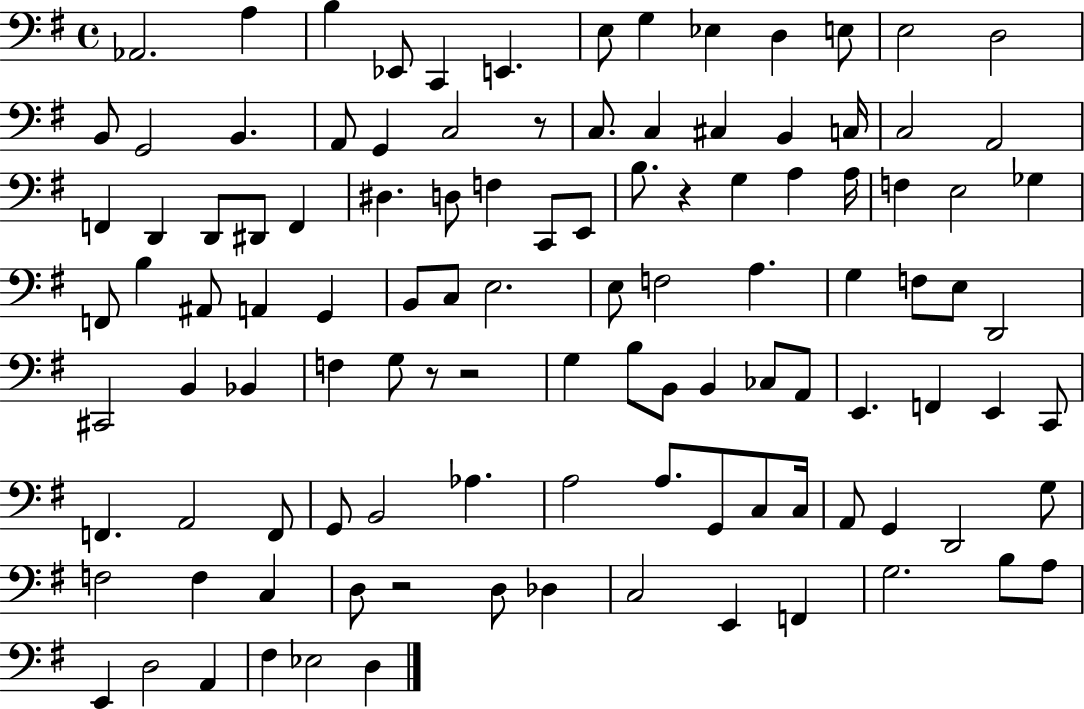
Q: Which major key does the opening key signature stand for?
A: G major